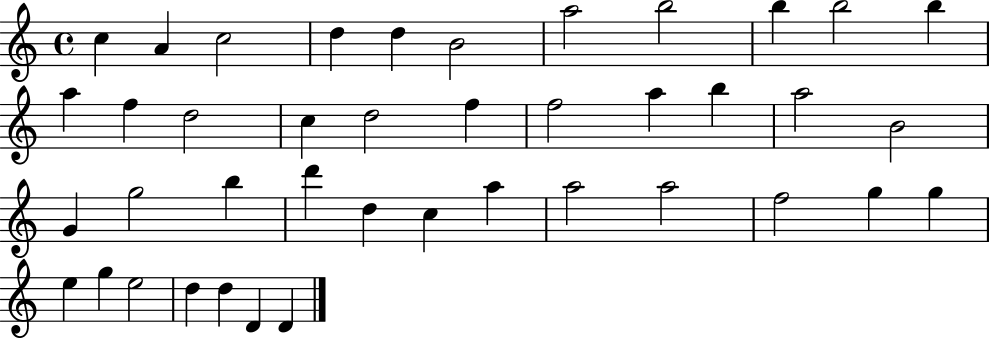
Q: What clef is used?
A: treble